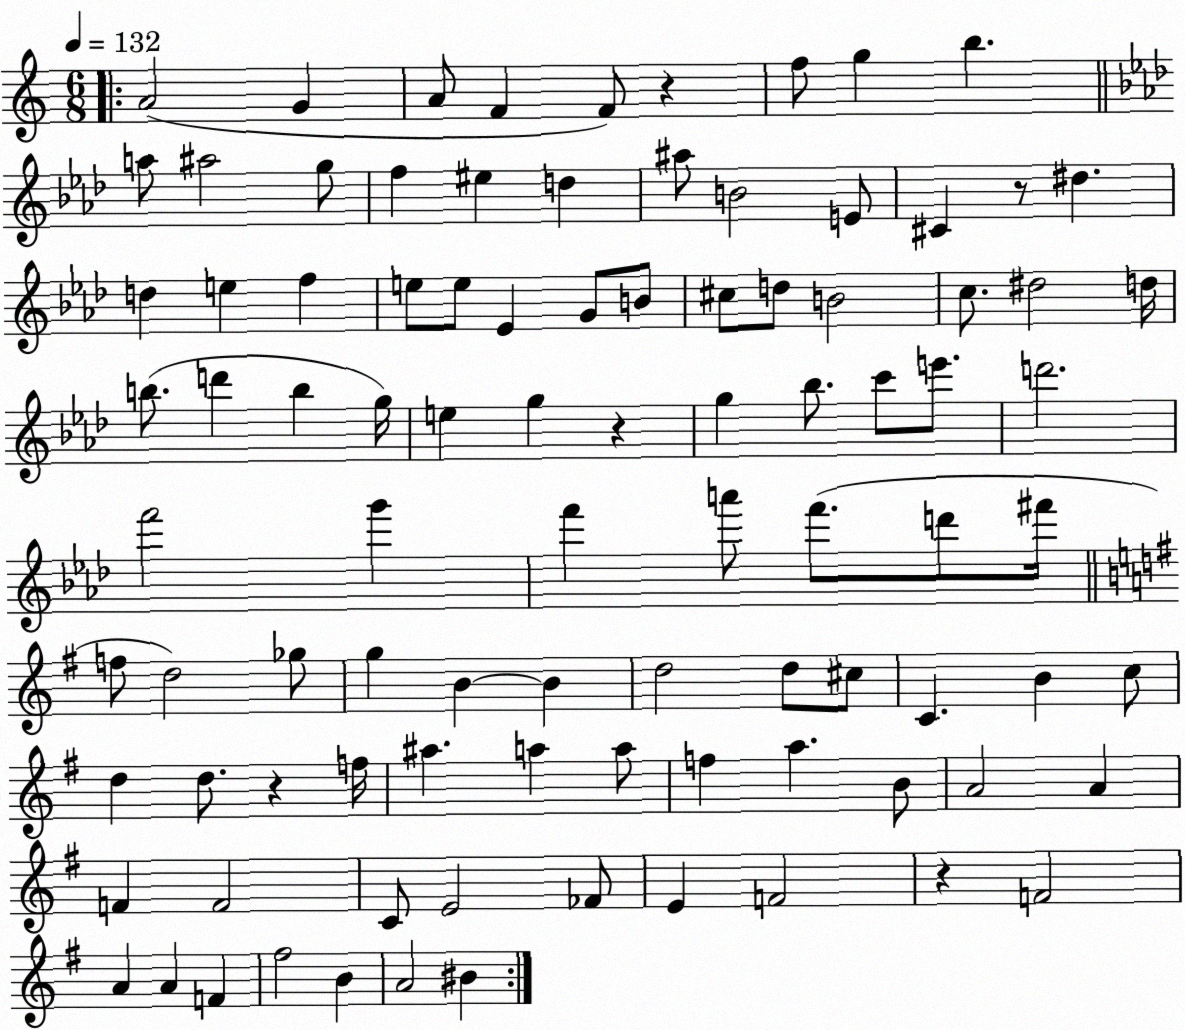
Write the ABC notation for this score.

X:1
T:
M:6/8
L:1/8
Q:1/4=132
K:C
|: (A4 G2 | A F2 F) z2 | f g2 b3 ||
K:Fm
=a ^a4 g | f2 ^e2 =d2 | ^a =B4 =E | ^C2 z ^d3 |
=d2 =e2 f2 | =e =e _E2 G =B | ^c =d =B4 | c3/2 ^d4 =d/2 |
(=b3/2 =d'2 =b2 g/2) | =e2 g2 z2 | g2 b3/2 c' =e'3/2 | =d'6 |
f'4 g'2 | f'2 =a' (f'3/2 =d' ^f'/2 ||
K:G
=f d4) _g | g2 B2- B2 | d4 d ^c | C3 B2 c |
d2 d3/2 z2 =f/2 | ^a3 =a2 =a | =f2 a3 B | A4 A2 |
=F2 =F4 | C E4 _F | E2 =F4 | z2 =F4 |
A2 A2 =F2 | f4 B2 | A4 ^B2 :|